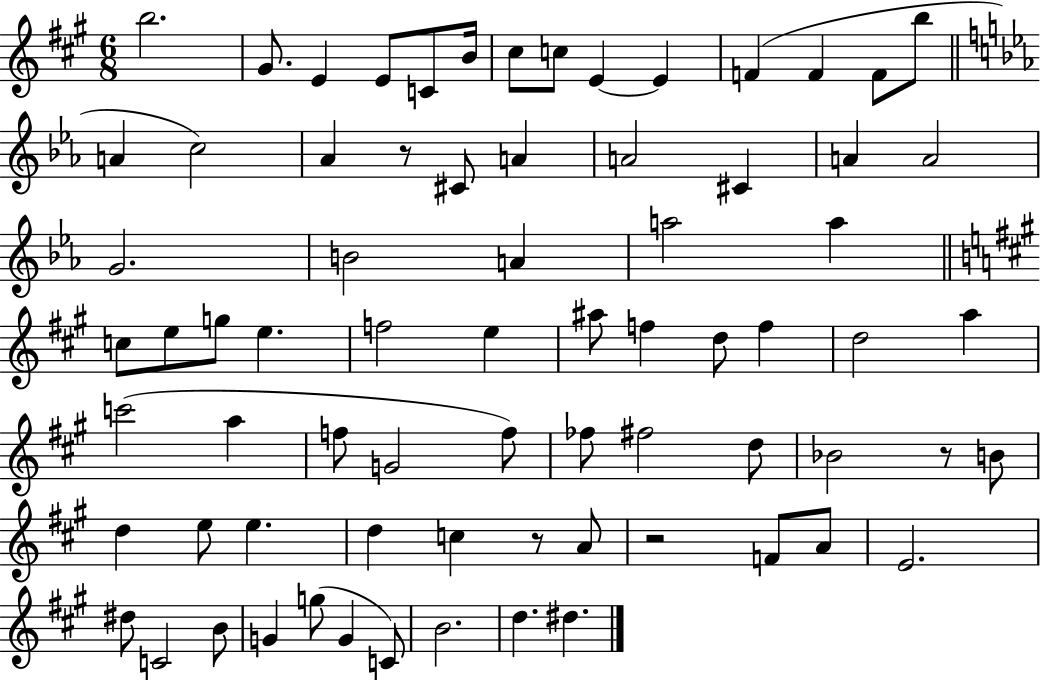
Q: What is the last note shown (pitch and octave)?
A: D#5